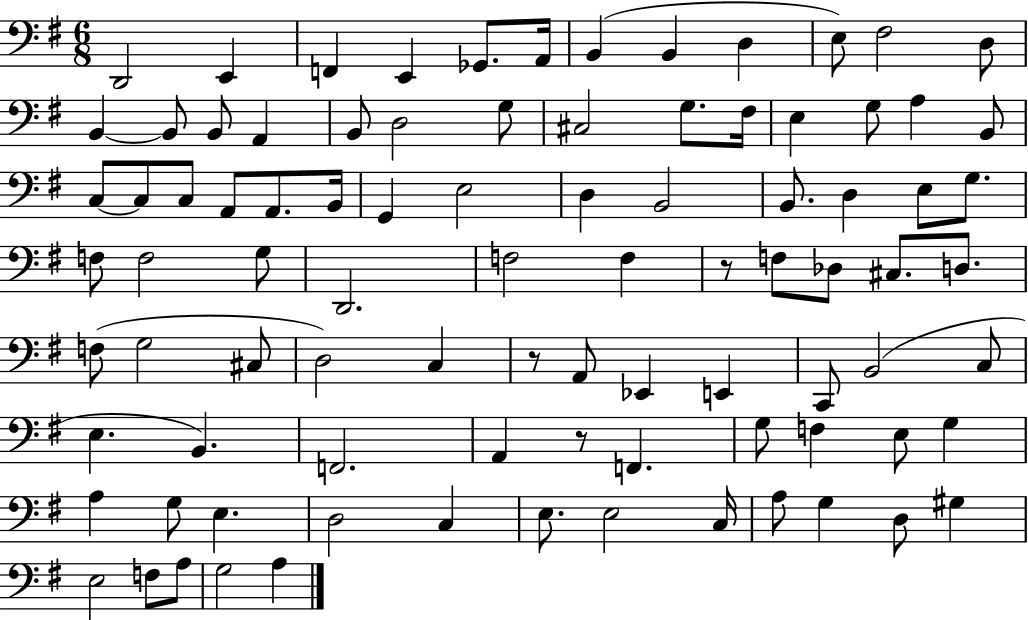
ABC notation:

X:1
T:
M:6/8
L:1/8
K:G clef=bass
D,,4 E,,2 | =F,,2 E,,2 _G,,3/2 A,,/2 | (B,,2 B,,2 D,2 | E,) F,4 D, |
B,,2- B,, B,, A,,2 | B,, D,4 G, | ^C,4 G,3/2 F,/2 | E,2 G, A,2 B,, |
C,- C, C, A,, A,,3/2 B,,/2 | G,,2 E,4 | D,2 B,,4 | B,,3/2 D,2 E, G,3/2 |
=F, =F,4 G, | D,,6 | =F,4 =F,2 | z =F, _D, ^C,3/2 =D,3/2 |
(=F, G,4 ^C, | D,4) C,2 | z A,, _E,,2 =E,,2 | C,, (B,,4 C, |
E,3 B,,3) | =F,,6 | A,,2 z =F,,3 | G, =F,2 E, G,2 |
A,2 G, E,3 | D,4 C,2 | E,3/2 E,4 C,/2 | A, G,2 D, ^G,2 |
E,4 =F, A, | G,4 A,2 |]